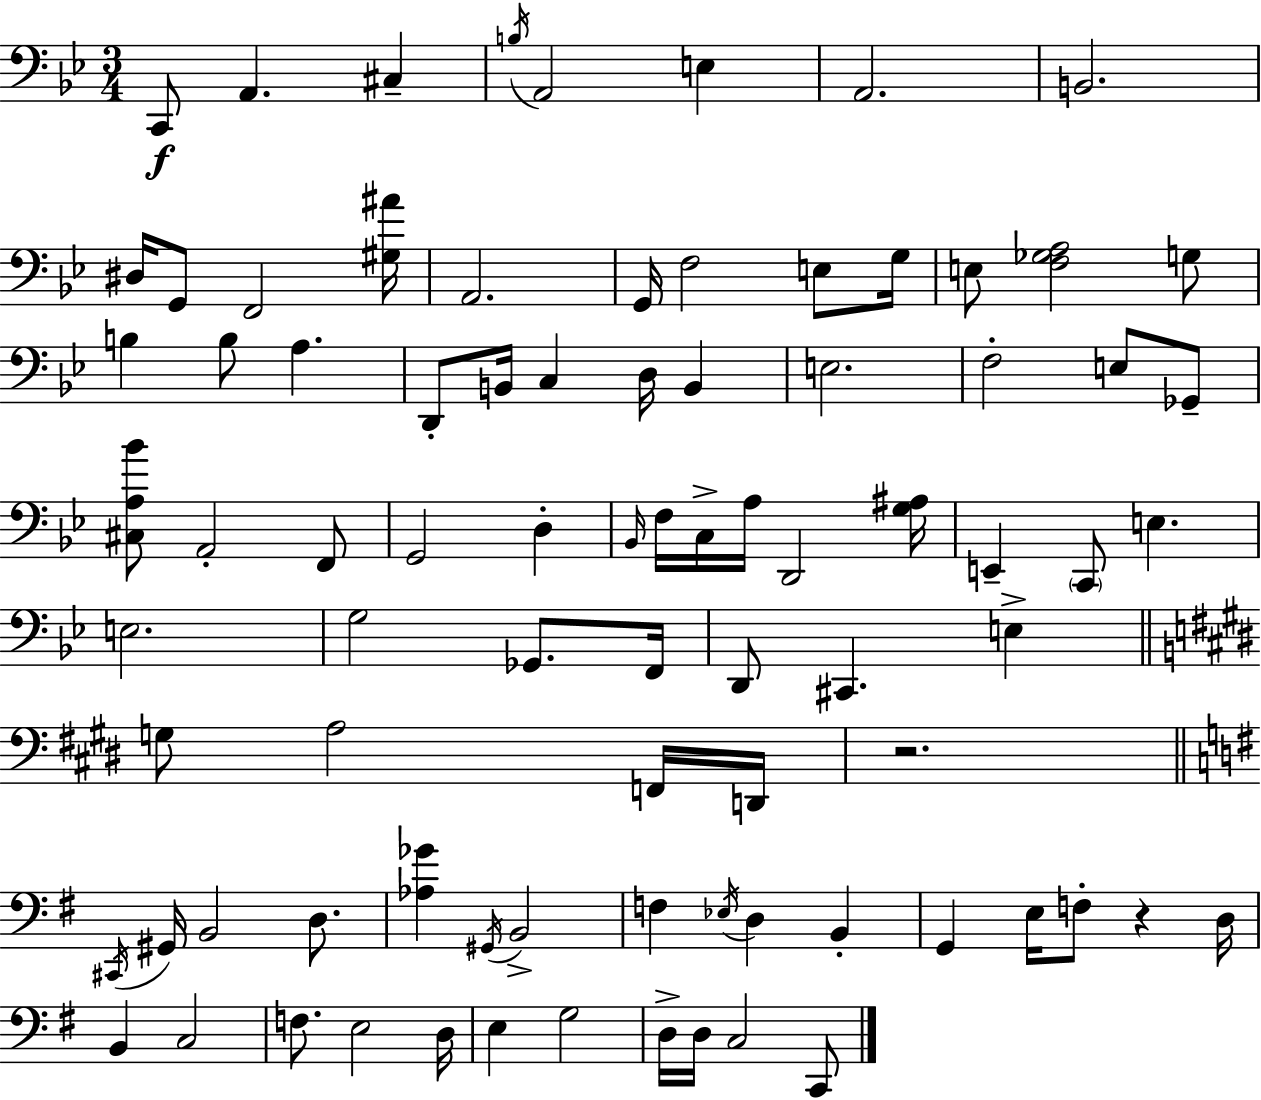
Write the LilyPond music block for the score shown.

{
  \clef bass
  \numericTimeSignature
  \time 3/4
  \key g \minor
  c,8\f a,4. cis4-- | \acciaccatura { b16 } a,2 e4 | a,2. | b,2. | \break dis16 g,8 f,2 <gis ais'>16 | a,2. | g,16 f2 e8 g16 | e8 <f ges a>2 g8 | \break b4 b8 a4. | d,8-. b,16 c4 d16 b,4 | e2. | f2-. e8 ges,8-- | \break <cis a bes'>8 a,2-. f,8 | g,2 d4-. | \grace { bes,16 } f16 c16-> a16 d,2 <g ais>16 | e,4-- \parenthesize c,8 e4. | \break e2. | g2 ges,8. f,16 | d,8 cis,4. e4-> | \bar "||" \break \key e \major g8 a2 f,16 d,16 | r2. | \bar "||" \break \key g \major \acciaccatura { cis,16 } gis,16 b,2 d8. | <aes ges'>4 \acciaccatura { gis,16 } b,2-> | f4 \acciaccatura { ees16 } d4 b,4-. | g,4 e16 f8-. r4 d16 | \break b,4 c2 | f8. e2 d16 | e4 g2 | d16-> d16 c2 c,8 | \break \bar "|."
}